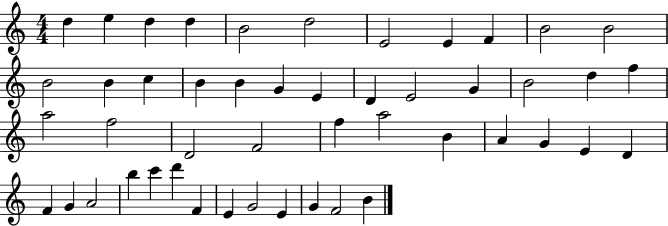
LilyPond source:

{
  \clef treble
  \numericTimeSignature
  \time 4/4
  \key c \major
  d''4 e''4 d''4 d''4 | b'2 d''2 | e'2 e'4 f'4 | b'2 b'2 | \break b'2 b'4 c''4 | b'4 b'4 g'4 e'4 | d'4 e'2 g'4 | b'2 d''4 f''4 | \break a''2 f''2 | d'2 f'2 | f''4 a''2 b'4 | a'4 g'4 e'4 d'4 | \break f'4 g'4 a'2 | b''4 c'''4 d'''4 f'4 | e'4 g'2 e'4 | g'4 f'2 b'4 | \break \bar "|."
}